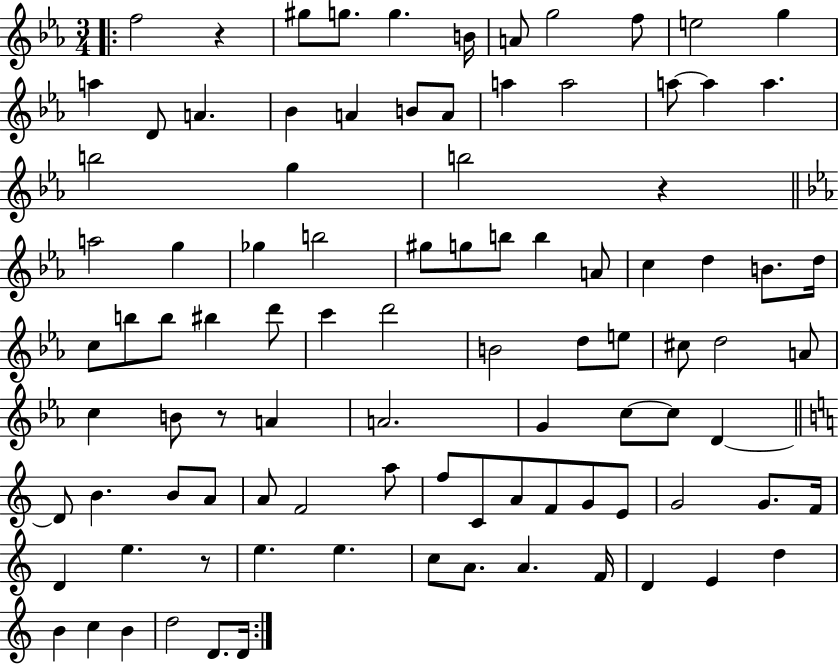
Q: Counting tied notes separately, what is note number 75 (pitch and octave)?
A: F4